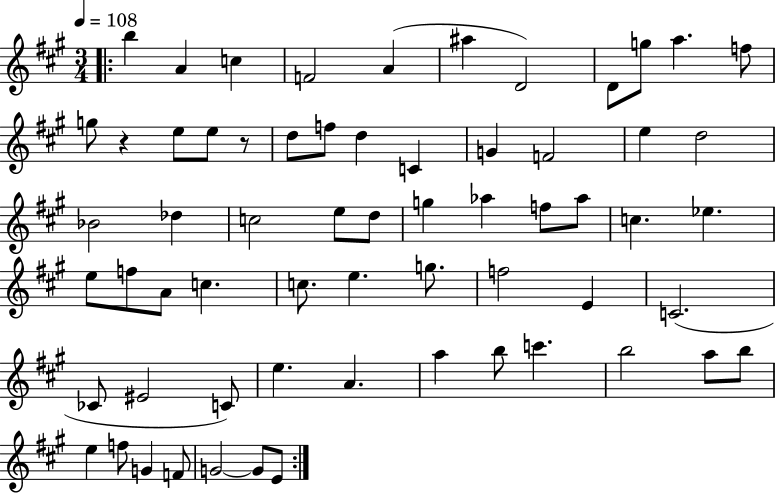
B5/q A4/q C5/q F4/h A4/q A#5/q D4/h D4/e G5/e A5/q. F5/e G5/e R/q E5/e E5/e R/e D5/e F5/e D5/q C4/q G4/q F4/h E5/q D5/h Bb4/h Db5/q C5/h E5/e D5/e G5/q Ab5/q F5/e Ab5/e C5/q. Eb5/q. E5/e F5/e A4/e C5/q. C5/e. E5/q. G5/e. F5/h E4/q C4/h. Cb4/e E#4/h C4/e E5/q. A4/q. A5/q B5/e C6/q. B5/h A5/e B5/e E5/q F5/e G4/q F4/e G4/h G4/e E4/e